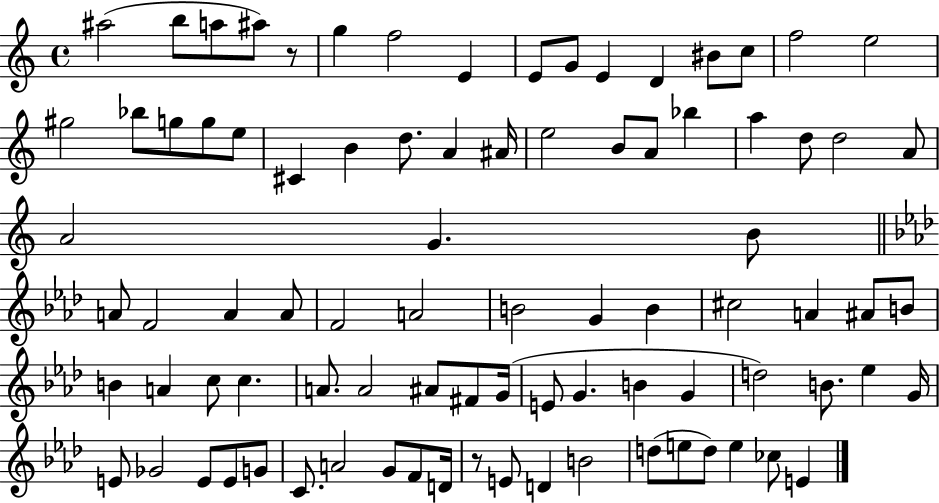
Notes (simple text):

A#5/h B5/e A5/e A#5/e R/e G5/q F5/h E4/q E4/e G4/e E4/q D4/q B#4/e C5/e F5/h E5/h G#5/h Bb5/e G5/e G5/e E5/e C#4/q B4/q D5/e. A4/q A#4/s E5/h B4/e A4/e Bb5/q A5/q D5/e D5/h A4/e A4/h G4/q. B4/e A4/e F4/h A4/q A4/e F4/h A4/h B4/h G4/q B4/q C#5/h A4/q A#4/e B4/e B4/q A4/q C5/e C5/q. A4/e. A4/h A#4/e F#4/e G4/s E4/e G4/q. B4/q G4/q D5/h B4/e. Eb5/q G4/s E4/e Gb4/h E4/e E4/e G4/e C4/e. A4/h G4/e F4/e D4/s R/e E4/e D4/q B4/h D5/e E5/e D5/e E5/q Cb5/e E4/q